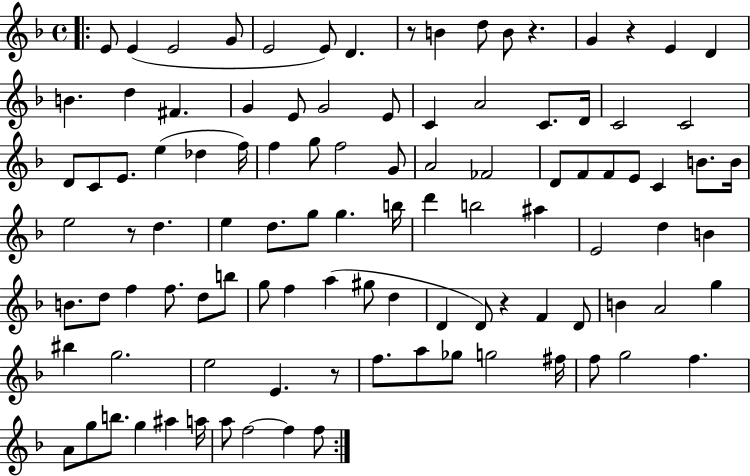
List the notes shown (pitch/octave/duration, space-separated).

E4/e E4/q E4/h G4/e E4/h E4/e D4/q. R/e B4/q D5/e B4/e R/q. G4/q R/q E4/q D4/q B4/q. D5/q F#4/q. G4/q E4/e G4/h E4/e C4/q A4/h C4/e. D4/s C4/h C4/h D4/e C4/e E4/e. E5/q Db5/q F5/s F5/q G5/e F5/h G4/e A4/h Fb4/h D4/e F4/e F4/e E4/e C4/q B4/e. B4/s E5/h R/e D5/q. E5/q D5/e. G5/e G5/q. B5/s D6/q B5/h A#5/q E4/h D5/q B4/q B4/e. D5/e F5/q F5/e. D5/e B5/e G5/e F5/q A5/q G#5/e D5/q D4/q D4/e R/q F4/q D4/e B4/q A4/h G5/q B#5/q G5/h. E5/h E4/q. R/e F5/e. A5/e Gb5/e G5/h F#5/s F5/e G5/h F5/q. A4/e G5/e B5/e. G5/q A#5/q A5/s A5/e F5/h F5/q F5/e